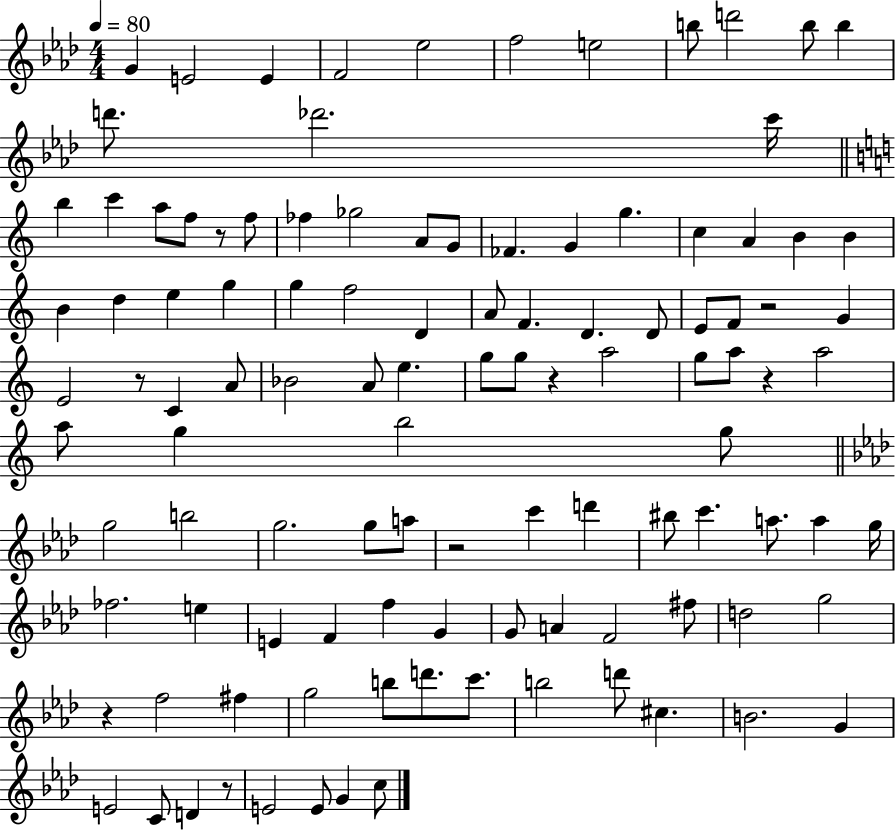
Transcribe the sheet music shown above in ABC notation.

X:1
T:
M:4/4
L:1/8
Q:1/4=80
K:Ab
G2 =E4 =E2 | F4 e4 | f4 =e4 | =b =d'4 =b =b2 |
=d'3/2 _d'6 c'/2 ||
K:Am
b2 c'2 a f z f | _f2 _g4 A =G | _F3 G2 g3 | c2 A2 B2 B2 |
B2 d2 e2 g2 | g2 f4 D2 | A F3 D3 D | E F z4 G2 |
E4 z C2 A | _B4 A e3 | g g z2 a4 | g a z2 a4 |
a g2 b4 g ||
K:Ab
g4 =b4 | g6 g =a | z4 c'2 =d'2 | ^b c'3 =a3/2 =a2 g/2 |
_f6 =e2 | =E2 F2 f2 G2 | G =A2 F4 ^f | =d4 g4 |
z2 f4 ^f2 | g4 =b =d'3/2 c'3/2 | =b4 =d' ^c3 | =B6 G2 |
=E4 C =D2 z | =E4 =E G2 c |]